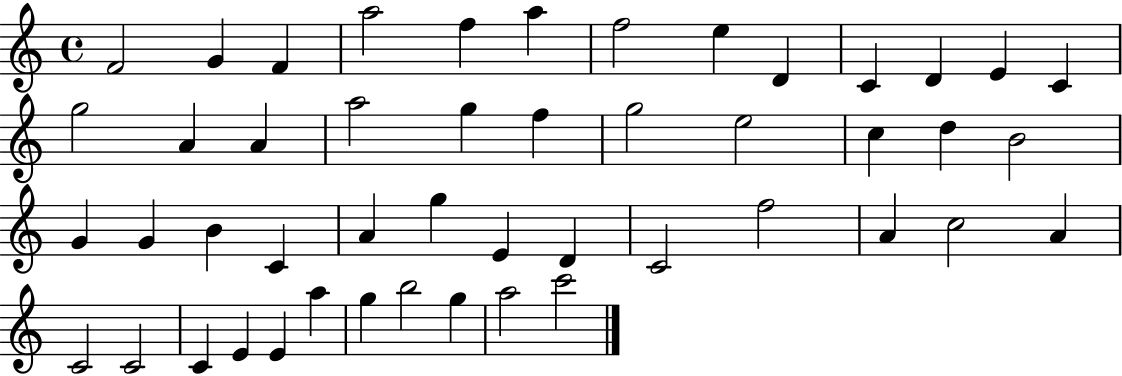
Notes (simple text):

F4/h G4/q F4/q A5/h F5/q A5/q F5/h E5/q D4/q C4/q D4/q E4/q C4/q G5/h A4/q A4/q A5/h G5/q F5/q G5/h E5/h C5/q D5/q B4/h G4/q G4/q B4/q C4/q A4/q G5/q E4/q D4/q C4/h F5/h A4/q C5/h A4/q C4/h C4/h C4/q E4/q E4/q A5/q G5/q B5/h G5/q A5/h C6/h